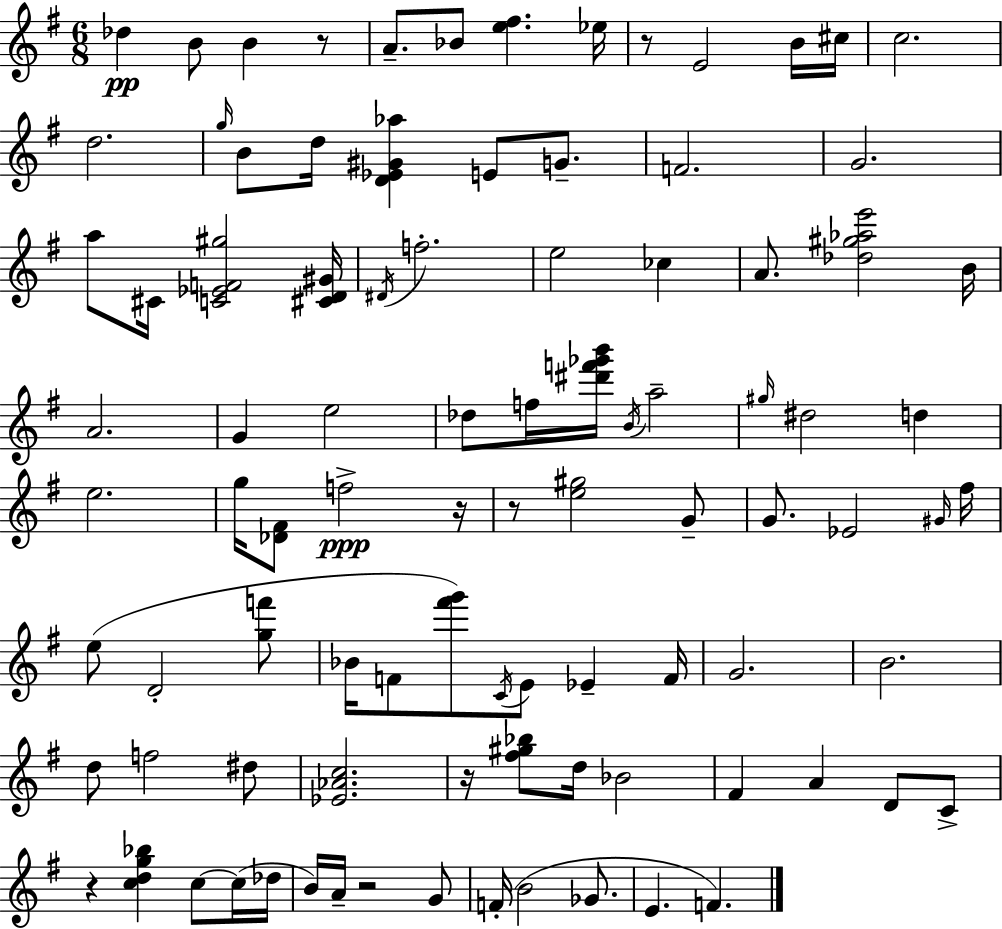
Db5/q B4/e B4/q R/e A4/e. Bb4/e [E5,F#5]/q. Eb5/s R/e E4/h B4/s C#5/s C5/h. D5/h. {G5/s} B4/e D5/s [D4,Eb4,G#4,Ab5]/q E4/e G4/e. F4/h. G4/h. A5/e C#4/s [C4,Eb4,F4,G#5]/h [C#4,D4,G#4]/s {D#4/s} F5/h. E5/h Cb5/q A4/e. [Db5,G#5,Ab5,E6]/h B4/s A4/h. G4/q E5/h Db5/e F5/s [D#6,F6,Gb6,B6]/s {B4/s} A5/h {G#5/s} D#5/h D5/q E5/h. G5/s [Db4,F#4]/e F5/h R/s R/e [E5,G#5]/h G4/e G4/e. Eb4/h {G#4/s} F#5/s E5/e D4/h [G5,F6]/e Bb4/s F4/e [F#6,G6]/e {C4/s} E4/e Eb4/q F4/s G4/h. B4/h. D5/e F5/h D#5/e [Eb4,Ab4,C5]/h. R/s [F#5,G#5,Bb5]/e D5/s Bb4/h F#4/q A4/q D4/e C4/e R/q [C5,D5,G5,Bb5]/q C5/e C5/s Db5/s B4/s A4/s R/h G4/e F4/s B4/h Gb4/e. E4/q. F4/q.